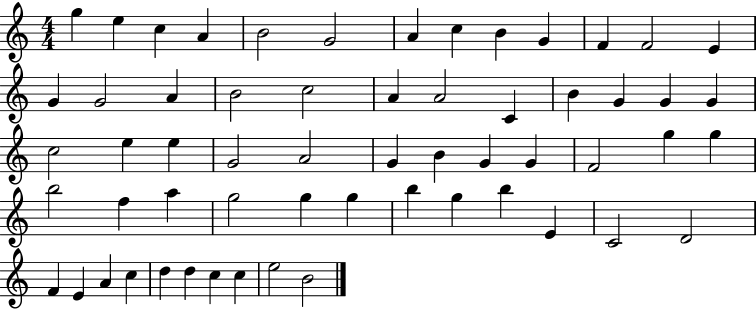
{
  \clef treble
  \numericTimeSignature
  \time 4/4
  \key c \major
  g''4 e''4 c''4 a'4 | b'2 g'2 | a'4 c''4 b'4 g'4 | f'4 f'2 e'4 | \break g'4 g'2 a'4 | b'2 c''2 | a'4 a'2 c'4 | b'4 g'4 g'4 g'4 | \break c''2 e''4 e''4 | g'2 a'2 | g'4 b'4 g'4 g'4 | f'2 g''4 g''4 | \break b''2 f''4 a''4 | g''2 g''4 g''4 | b''4 g''4 b''4 e'4 | c'2 d'2 | \break f'4 e'4 a'4 c''4 | d''4 d''4 c''4 c''4 | e''2 b'2 | \bar "|."
}